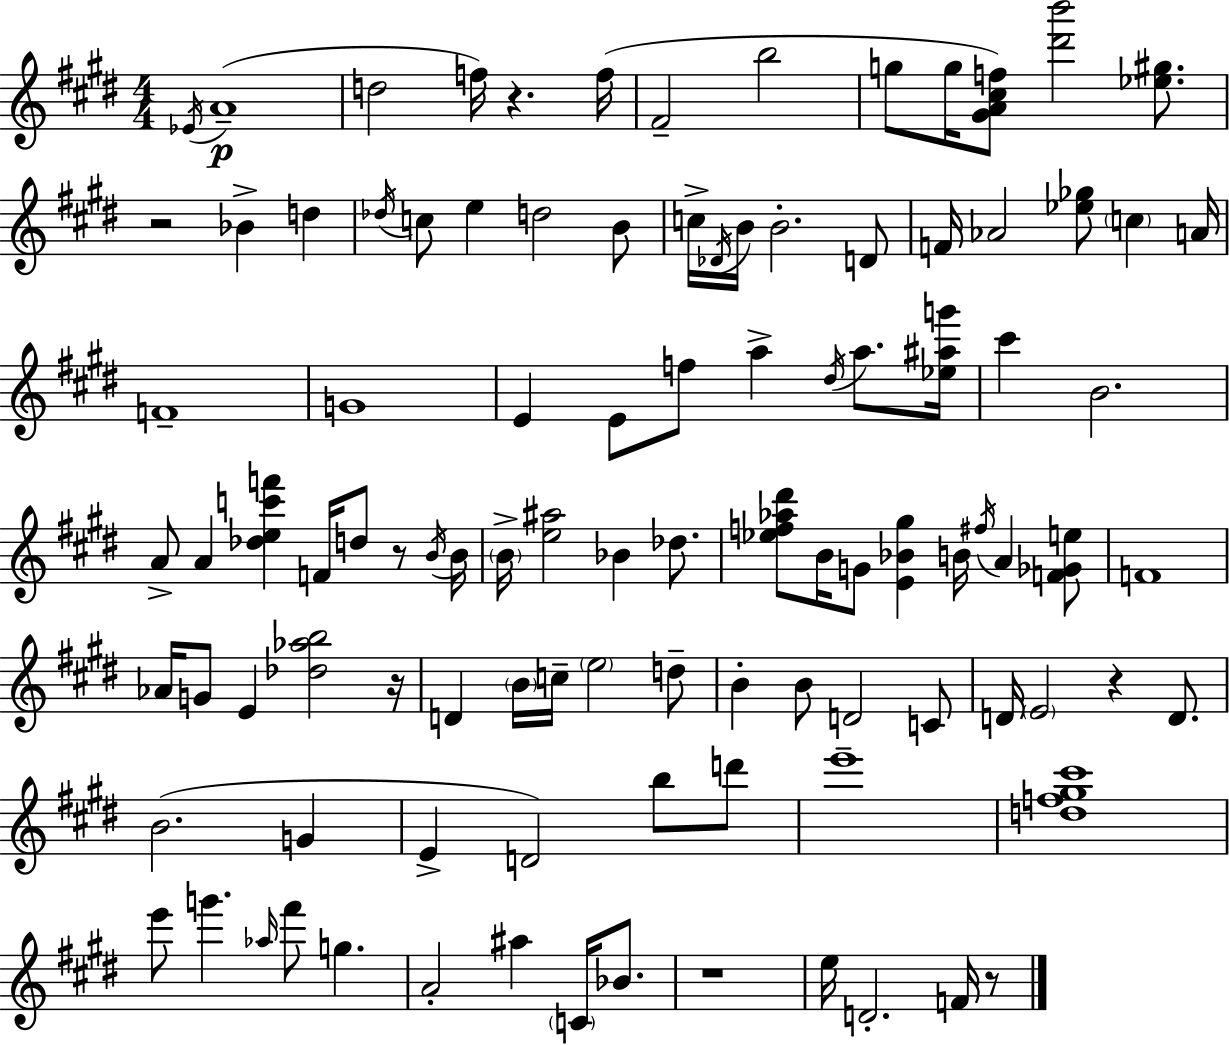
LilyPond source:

{
  \clef treble
  \numericTimeSignature
  \time 4/4
  \key e \major
  \acciaccatura { ees'16 }\p a'1--( | d''2 f''16) r4. f''16( | fis'2-- b''2 | g''8 g''16 <gis' a' cis'' f''>8) <dis''' b'''>2 <ees'' gis''>8. | \break r2 bes'4-> d''4 | \acciaccatura { des''16 } c''8 e''4 d''2 b'8 | c''16-> \acciaccatura { des'16 } b'16 b'2.-. d'8 | f'16 aes'2 <ees'' ges''>8 \parenthesize c''4 a'16 | \break f'1-- | g'1 | e'4 e'8 f''8 a''4-> \acciaccatura { dis''16 } a''8. <ees'' ais'' g'''>16 | cis'''4 b'2. | \break a'8-> a'4 <des'' e'' c''' f'''>4 f'16 d''8 r8 \acciaccatura { b'16 } b'16 | \parenthesize b'16-> <e'' ais''>2 bes'4 des''8. | <ees'' f'' aes'' dis'''>8 b'16 g'8 <e' bes' gis''>4 b'16 \acciaccatura { fis''16 } a'4 <f' ges' e''>8 | f'1 | \break aes'16 g'8 e'4 <des'' aes'' b''>2 r16 | d'4 \parenthesize b'16 c''16-- \parenthesize e''2 d''8-- | b'4-. b'8 d'2 c'8 | d'16 \parenthesize e'2 r4 d'8. | \break b'2.( g'4 | e'4-> d'2) b''8 d'''8 | e'''1-- | <d'' f'' gis'' cis'''>1 | \break e'''8 g'''4. \grace { aes''16 } fis'''8 g''4. | a'2-. ais''4 \parenthesize c'16 bes'8. | r1 | e''16 d'2.-. f'16 r8 | \break \bar "|."
}